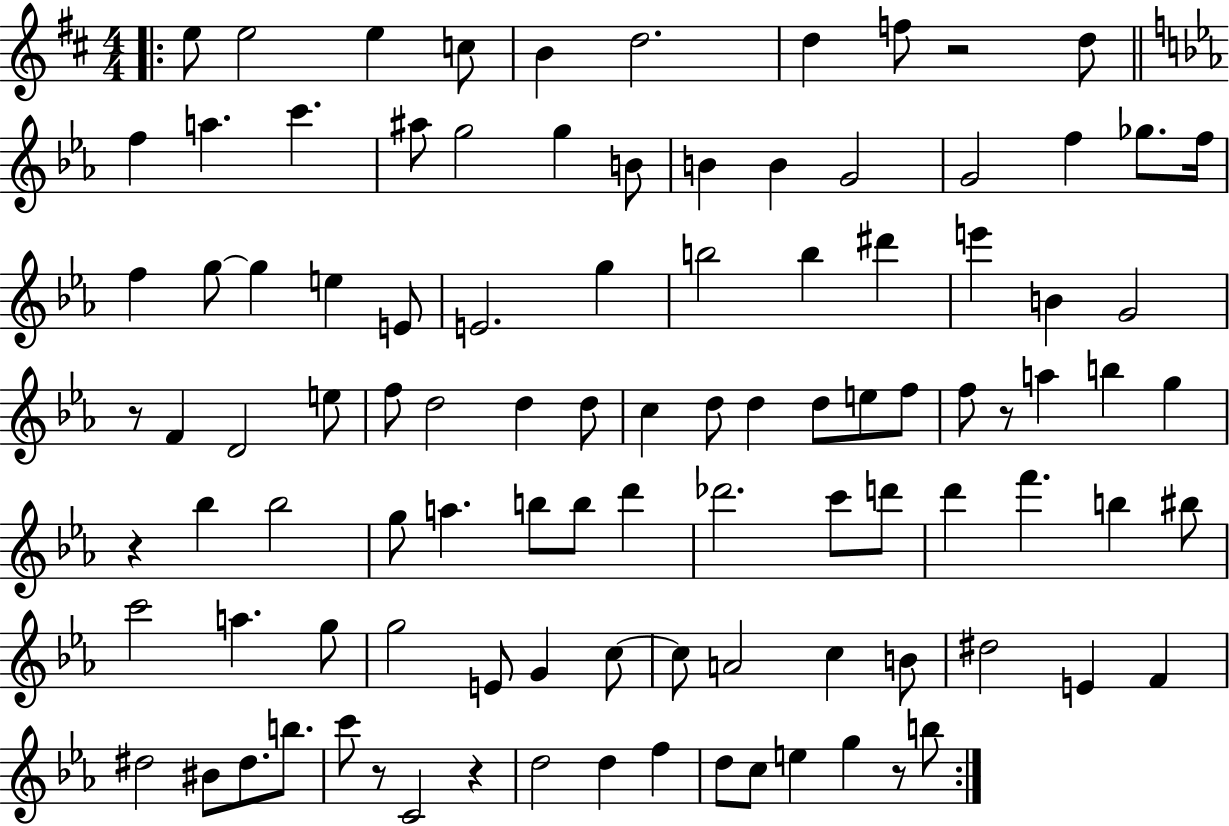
X:1
T:
M:4/4
L:1/8
K:D
|: e e4 e2 =c | B2 d6 | d2 =f z4 d ||
K:Eb
f2 =a3 c'3 | ^a g4 g2 =B | =B2 =B2 G4 | G4 f2 _g3/2 f/2 |
f2 g- g2 =e2 =E | =E6 g2 | =b4 =b2 ^d'2 | =e'2 =B2 G4 |
z F2 D4 =e | f d4 d2 d | c2 d d2 d =e f | f z =a2 =b2 g2 |
z2 b2 b4 | g =a3 =b =b d'2 | _d'6 c' =d' | d'2 f'3 =b2 ^b |
c'4 =a3 g | g4 =E G2 c- | c =A4 c2 =B | ^d4 =E2 F2 |
^d4 ^B ^d3/2 =b3/2 | c' z C4 z2 | d4 d2 f2 | d c =e2 g2 z =b :|